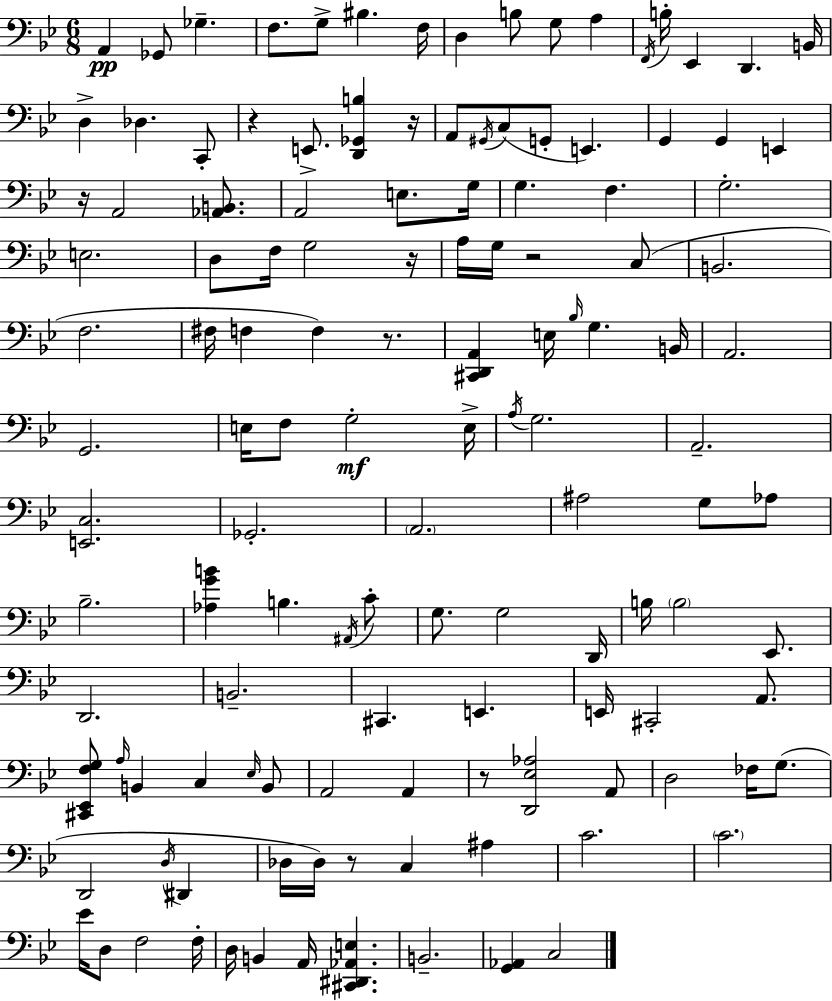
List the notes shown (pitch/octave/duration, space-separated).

A2/q Gb2/e Gb3/q. F3/e. G3/e B#3/q. F3/s D3/q B3/e G3/e A3/q {F2/s} B3/s Eb2/q D2/q. B2/s D3/q Db3/q. C2/e R/q E2/e. [D2,Gb2,B3]/q R/s A2/e {G#2/s} C3/e G2/e E2/q. G2/q G2/q E2/q R/s A2/h [Ab2,B2]/e. A2/h E3/e. G3/s G3/q. F3/q. G3/h. E3/h. D3/e F3/s G3/h R/s A3/s G3/s R/h C3/e B2/h. F3/h. F#3/s F3/q F3/q R/e. [C#2,D2,A2]/q E3/s {Bb3/s} G3/q. B2/s A2/h. G2/h. E3/s F3/e G3/h E3/s {A3/s} G3/h. A2/h. [E2,C3]/h. Gb2/h. A2/h. A#3/h G3/e Ab3/e Bb3/h. [Ab3,G4,B4]/q B3/q. {A#2/s} C4/e G3/e. G3/h D2/s B3/s B3/h Eb2/e. D2/h. B2/h. C#2/q. E2/q. E2/s C#2/h A2/e. [C#2,Eb2,F3,G3]/e {A3/s} B2/q C3/q {Eb3/s} B2/e A2/h A2/q R/e [D2,Eb3,Ab3]/h A2/e D3/h Fb3/s G3/e. D2/h {D3/s} D#2/q Db3/s Db3/s R/e C3/q A#3/q C4/h. C4/h. Eb4/s D3/e F3/h F3/s D3/s B2/q A2/s [C#2,D#2,Ab2,E3]/q. B2/h. [G2,Ab2]/q C3/h